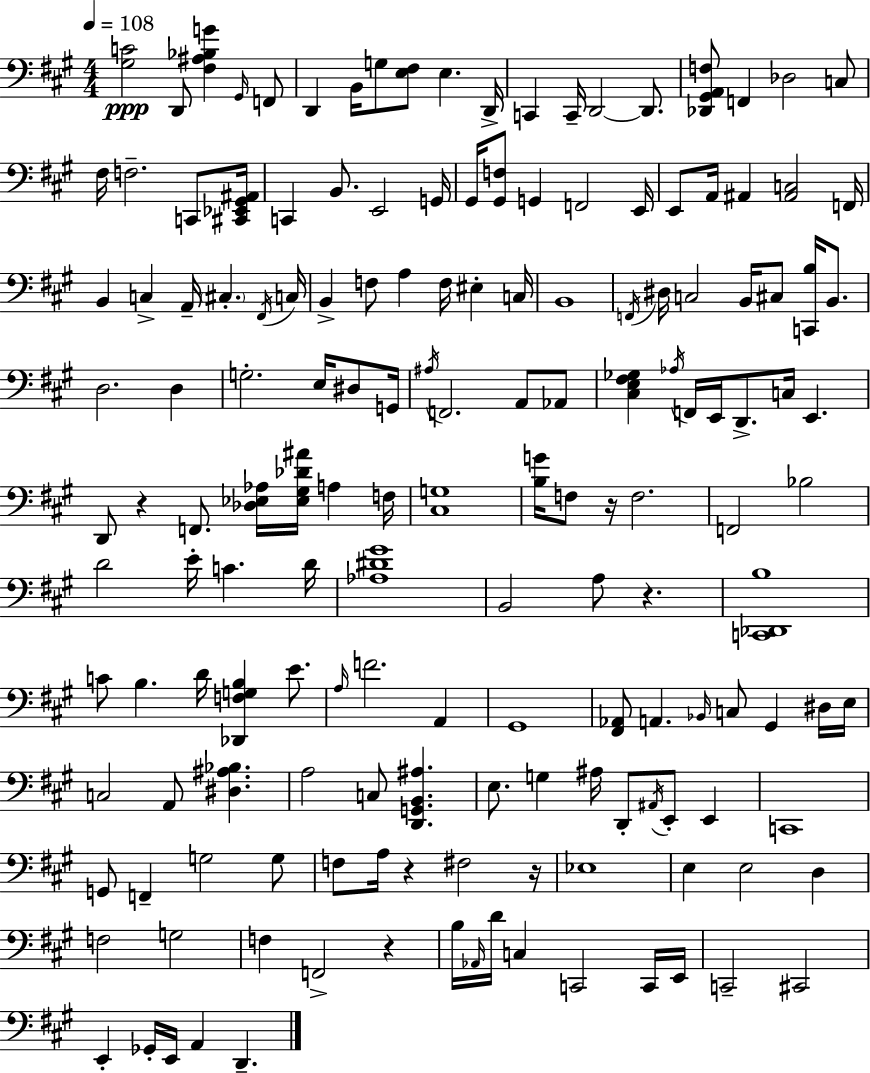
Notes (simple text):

[G#3,C4]/h D2/e [F#3,A#3,Bb3,G4]/q {G#2/s} F2/e D2/q B2/s G3/e [E3,F#3]/e E3/q. D2/s C2/q C2/s D2/h D2/e. [Db2,G#2,A2,F3]/e F2/q Db3/h C3/e F#3/s F3/h. C2/e [C#2,Eb2,G#2,A#2]/s C2/q B2/e. E2/h G2/s G#2/s [G#2,F3]/e G2/q F2/h E2/s E2/e A2/s A#2/q [A#2,C3]/h F2/s B2/q C3/q A2/s C#3/q. {F#2/s} C3/s B2/q F3/e A3/q F3/s E#3/q C3/s B2/w {F2/s} D#3/s C3/h B2/s C#3/e [C2,B3]/s B2/e. D3/h. D3/q G3/h. E3/s D#3/e G2/s {A#3/s} F2/h. A2/e Ab2/e [C#3,E3,F#3,Gb3]/q {Ab3/s} F2/s E2/s D2/e. C3/s E2/q. D2/e R/q F2/e. [Db3,Eb3,Ab3]/s [Eb3,G#3,Db4,A#4]/s A3/q F3/s [C#3,G3]/w [B3,G4]/s F3/e R/s F3/h. F2/h Bb3/h D4/h E4/s C4/q. D4/s [Ab3,D#4,G#4]/w B2/h A3/e R/q. [C2,Db2,B3]/w C4/e B3/q. D4/s [Db2,F3,G3,B3]/q E4/e. {A3/s} F4/h. A2/q G#2/w [F#2,Ab2]/e A2/q. {Bb2/s} C3/e G#2/q D#3/s E3/s C3/h A2/e [D#3,A#3,Bb3]/q. A3/h C3/e [D2,G2,B2,A#3]/q. E3/e. G3/q A#3/s D2/e {A#2/s} E2/e E2/q C2/w G2/e F2/q G3/h G3/e F3/e A3/s R/q F#3/h R/s Eb3/w E3/q E3/h D3/q F3/h G3/h F3/q F2/h R/q B3/s {Ab2/s} D4/s C3/q C2/h C2/s E2/s C2/h C#2/h E2/q Gb2/s E2/s A2/q D2/q.